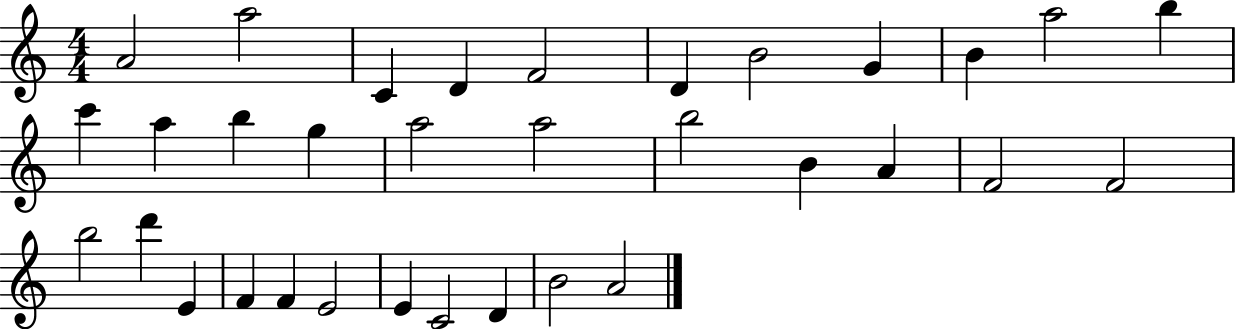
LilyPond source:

{
  \clef treble
  \numericTimeSignature
  \time 4/4
  \key c \major
  a'2 a''2 | c'4 d'4 f'2 | d'4 b'2 g'4 | b'4 a''2 b''4 | \break c'''4 a''4 b''4 g''4 | a''2 a''2 | b''2 b'4 a'4 | f'2 f'2 | \break b''2 d'''4 e'4 | f'4 f'4 e'2 | e'4 c'2 d'4 | b'2 a'2 | \break \bar "|."
}